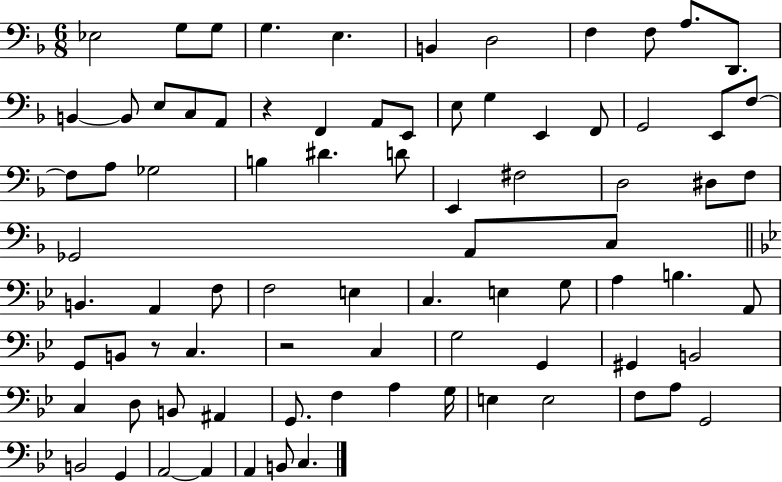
{
  \clef bass
  \numericTimeSignature
  \time 6/8
  \key f \major
  ees2 g8 g8 | g4. e4. | b,4 d2 | f4 f8 a8. d,8. | \break b,4~ b,8 e8 c8 a,8 | r4 f,4 a,8 e,8 | e8 g4 e,4 f,8 | g,2 e,8 f8~ | \break f8 a8 ges2 | b4 dis'4. d'8 | e,4 fis2 | d2 dis8 f8 | \break ges,2 a,8 c8 | \bar "||" \break \key g \minor b,4. a,4 f8 | f2 e4 | c4. e4 g8 | a4 b4. a,8 | \break g,8 b,8 r8 c4. | r2 c4 | g2 g,4 | gis,4 b,2 | \break c4 d8 b,8 ais,4 | g,8. f4 a4 g16 | e4 e2 | f8 a8 g,2 | \break b,2 g,4 | a,2~ a,4 | a,4 b,8 c4. | \bar "|."
}